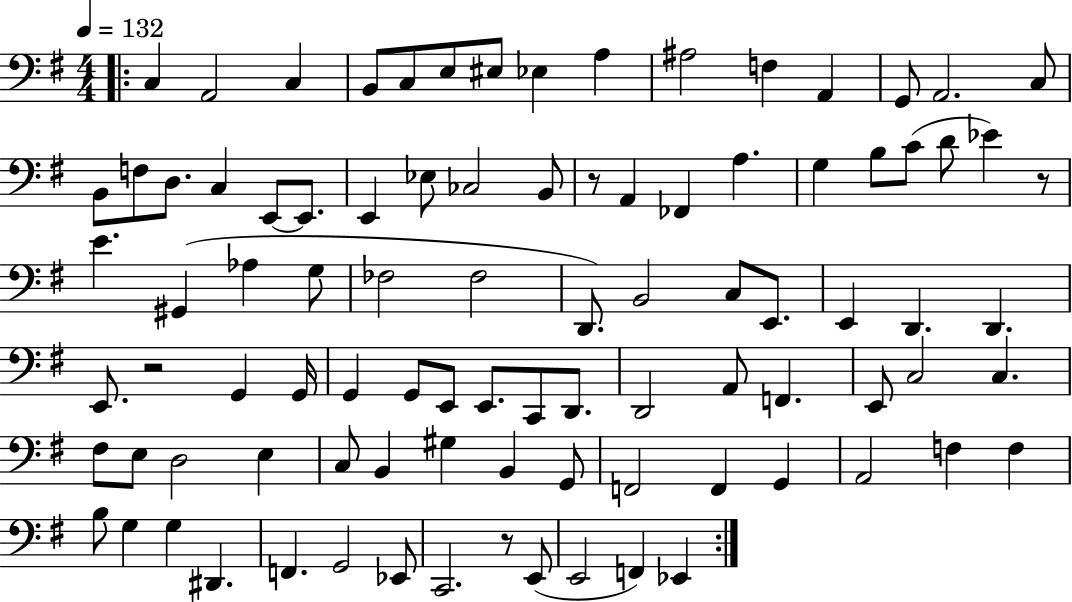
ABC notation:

X:1
T:
M:4/4
L:1/8
Q:1/4=132
K:G clef=bass
|: C,2 A,,4 C,2 | B,, C, E, ^E, _E,2 A,2 | ^A,4 =F,2 =A,,2 | G,, A,,6 C, |
B,, =F, D,3/2 C,2 E,,- E,,3/2 | E,,2 _E, _C,4 B,, | z A,,2 _F,,2 A,3 | G,2 B, (C D _E2) z |
E3 (^G,,2 _A,2 =G, | _F,4 _F,4 | D,,3/2) B,,4 C, E,,3/2 | E,,2 D,,3 D,,3 |
E,,3/2 z4 G,,2 G,,/2 | G,,2 G,, E,, E,,3/2 C,, D,,3/2 | D,,4 A,, =F,,3 | E,, C,4 C,3 |
F, E, D,4 E,2 | C, B,,2 ^G,2 B,,2 =G,, | =F,,4 =F,,2 G,,2 | A,,4 =F,2 =F,2 |
B, G,2 G,2 ^D,,3 | =F,,3 G,,4 _E,, | C,,6 z (E,, | E,,4 =F,,2) _E,,2 :|